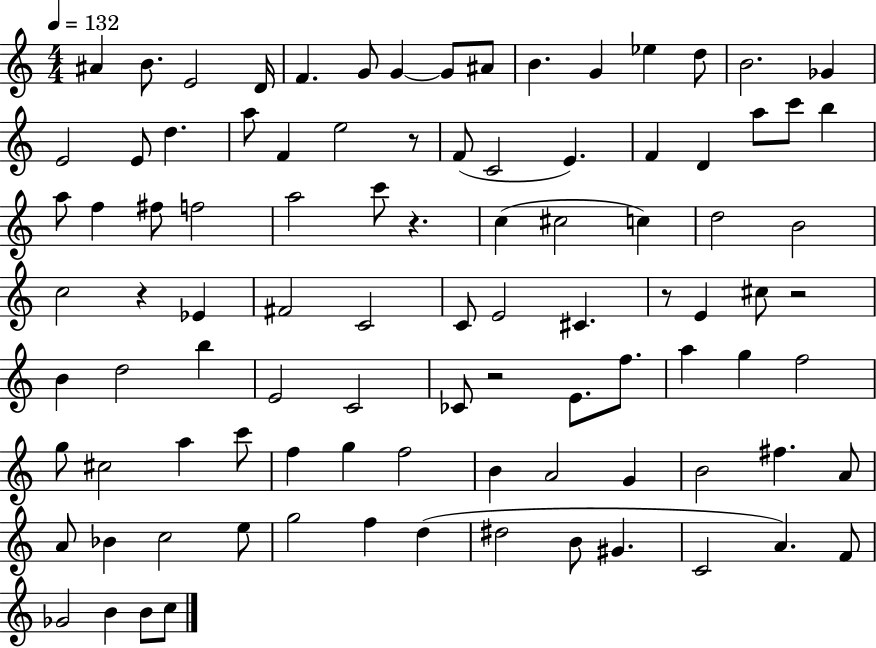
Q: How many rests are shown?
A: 6